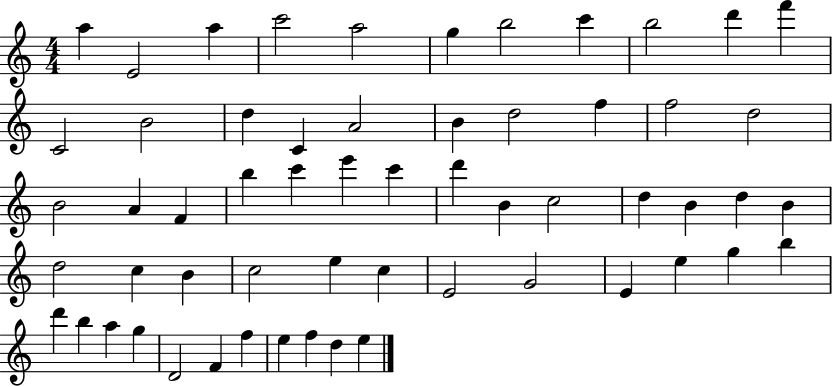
{
  \clef treble
  \numericTimeSignature
  \time 4/4
  \key c \major
  a''4 e'2 a''4 | c'''2 a''2 | g''4 b''2 c'''4 | b''2 d'''4 f'''4 | \break c'2 b'2 | d''4 c'4 a'2 | b'4 d''2 f''4 | f''2 d''2 | \break b'2 a'4 f'4 | b''4 c'''4 e'''4 c'''4 | d'''4 b'4 c''2 | d''4 b'4 d''4 b'4 | \break d''2 c''4 b'4 | c''2 e''4 c''4 | e'2 g'2 | e'4 e''4 g''4 b''4 | \break d'''4 b''4 a''4 g''4 | d'2 f'4 f''4 | e''4 f''4 d''4 e''4 | \bar "|."
}